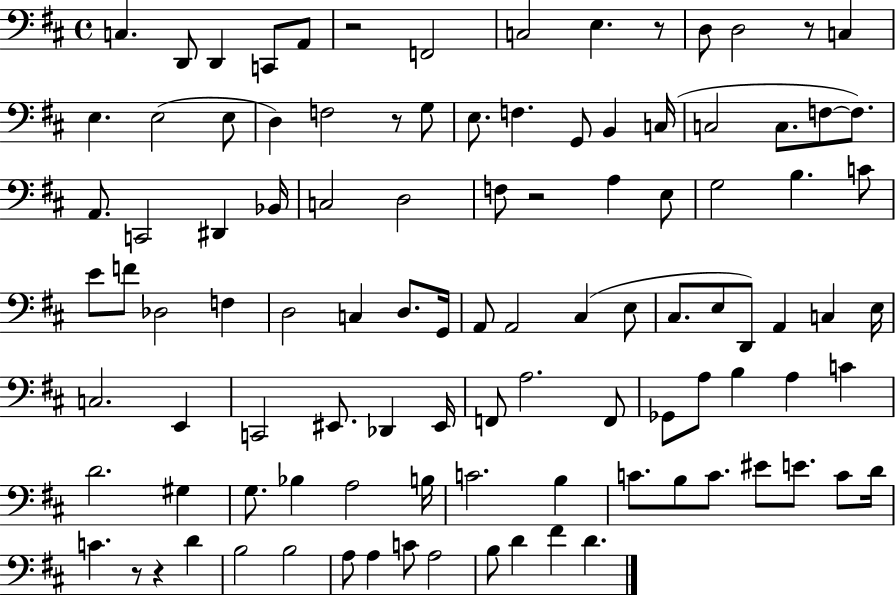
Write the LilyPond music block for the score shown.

{
  \clef bass
  \time 4/4
  \defaultTimeSignature
  \key d \major
  c4. d,8 d,4 c,8 a,8 | r2 f,2 | c2 e4. r8 | d8 d2 r8 c4 | \break e4. e2( e8 | d4) f2 r8 g8 | e8. f4. g,8 b,4 c16( | c2 c8. f8~ f8.) | \break a,8. c,2 dis,4 bes,16 | c2 d2 | f8 r2 a4 e8 | g2 b4. c'8 | \break e'8 f'8 des2 f4 | d2 c4 d8. g,16 | a,8 a,2 cis4( e8 | cis8. e8 d,8) a,4 c4 e16 | \break c2. e,4 | c,2 eis,8. des,4 eis,16 | f,8 a2. f,8 | ges,8 a8 b4 a4 c'4 | \break d'2. gis4 | g8. bes4 a2 b16 | c'2. b4 | c'8. b8 c'8. eis'8 e'8. c'8 d'16 | \break c'4. r8 r4 d'4 | b2 b2 | a8 a4 c'8 a2 | b8 d'4 fis'4 d'4. | \break \bar "|."
}